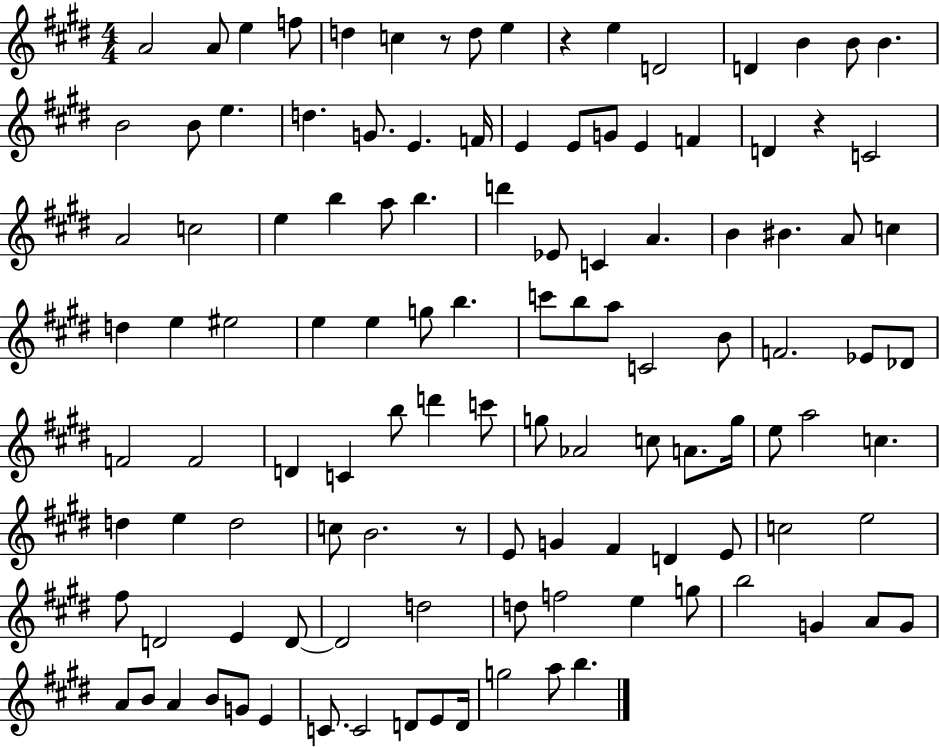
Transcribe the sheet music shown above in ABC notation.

X:1
T:
M:4/4
L:1/8
K:E
A4 A e2 =f | =d2 =c2 z =d e2 | z2 e2 =D4 | =D2 B2 B B3 |
B4 B e3 | =d3 =G3/2 E3 =F/2 | E2 E =G E2 =F2 | =D2 z2 =C4 |
A4 =c4 | e2 b2 a b3 | =d'2 _E =C2 A3 | B2 ^B3 A =c2 |
=d2 e2 ^e4 | e2 e2 =g b3 | =c' b a =C4 B | =F6 _E _D |
=F4 =F4 | =D2 =C2 b =d'2 =c' | =g _A4 =c =A3/2 =g/2 | e a4 =c3 |
=d2 e2 =d4 | =c B6 z | E =G2 F2 =D2 E | =c4 e4 |
f =D4 E2 =D- | =D4 =d4 | =d =f4 e2 =g | b4 =G2 A =G |
A B A2 B =G E2 | =C3/2 =C4 =D E =D/2 | =g4 a b3 |]